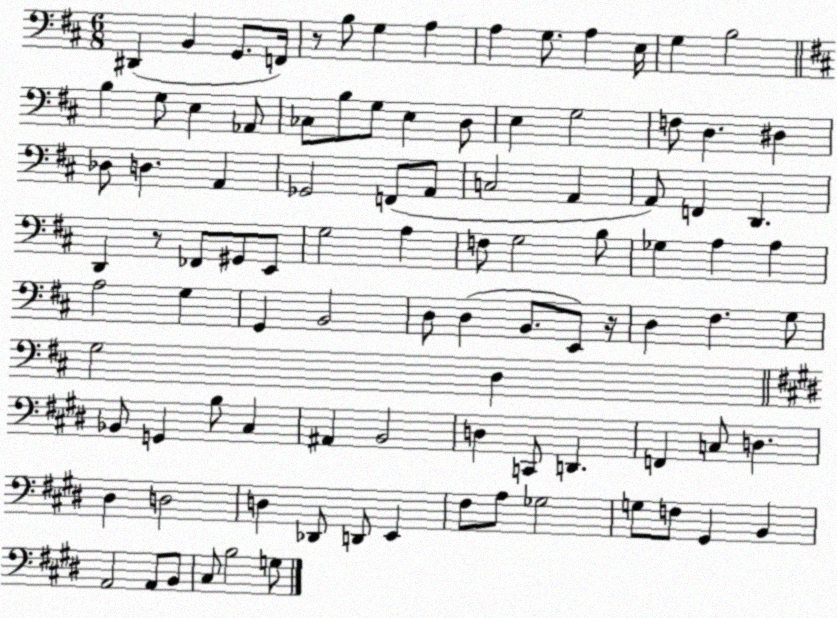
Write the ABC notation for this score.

X:1
T:
M:6/8
L:1/8
K:D clef=bass
(^D,,2 B,,2 G,,3/2 =F,,/2) | z B, G,2 A,2 | A,2 G,3/2 A,2 E,/2 | G,2 B,4 ||
K:D clef=bass
B,2 G, E,2 _A,, | _C, B, G, E,2 D, | E,2 G,4 | =F, D,3 ^D,2 |
_D, =D,3 A,,2 | _G,,4 (=F,, A,, | =C,4 A,,2 | A,,) =F,,2 D,,3 |
D,,2 z _F,, ^G,, E,, | G,4 A,2 | =F, G,4 B, | _G,2 A,2 A,2 |
A,4 G,2 | G,,2 B,,4 | D, (D,2 B,,3/2 E,,) z/2 | D,2 F,3 G, |
G,4 D,2 ||
K:E clef=bass
_B,, =G,,2 =B, C,2 | ^A,,2 B,,4 | =D,2 =C,, =D,,3 | =F,,2 =C, =D,3 |
D,2 =D,4 | =D,2 _D,, =D,, E,,2 | F, A, _G,4 | =G, =F, ^G,,2 B,,2 |
A,,4 A,, B,, | C, B,4 =G, |]